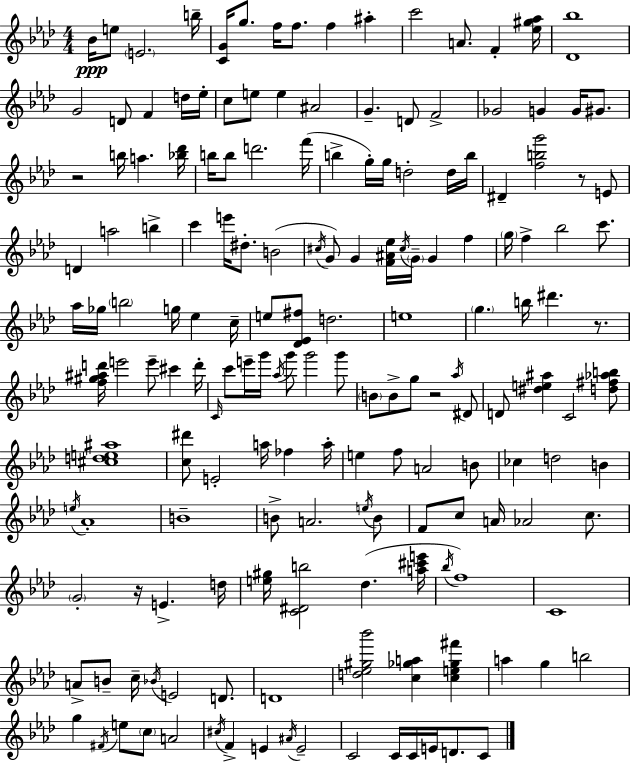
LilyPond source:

{
  \clef treble
  \numericTimeSignature
  \time 4/4
  \key f \minor
  bes'16\ppp e''8 \parenthesize e'2. b''16-- | <c' g'>16 g''8. f''16 f''8. f''4 ais''4-. | c'''2 a'8. f'4-. <ees'' gis'' aes''>16 | <des' bes''>1 | \break g'2 d'8 f'4 d''16 ees''16-. | c''8 e''8 e''4 ais'2 | g'4.-- d'8 f'2-> | ges'2 g'4 g'16 gis'8. | \break r2 b''16 a''4. <bes'' des'''>16 | b''16 b''8 d'''2. f'''16( | b''4-> g''16-.) g''16 d''2-. d''16 b''16 | dis'4-- <f'' b'' g'''>2 r8 e'8 | \break d'4 a''2 b''4-> | c'''4 e'''16 dis''8.-. b'2( | \acciaccatura { cis''16 } g'8) g'4 <f' ais' ees''>16 \acciaccatura { cis''16 } \parenthesize g'16-- g'4 f''4 | \parenthesize g''16 f''4-> bes''2 c'''8. | \break aes''16 ges''16 \parenthesize b''2 g''16 ees''4 c''16-- | e''8 <des' ees' fis''>8 d''2. | e''1 | \parenthesize g''4. b''16 dis'''4. r8. | \break <f'' gis'' ais'' d'''>16 e'''2 e'''8-- cis'''4 d'''16-. | \grace { c'16 } c'''8 e'''16-- g'''16 \acciaccatura { aes''16 } g'''8 g'''2 g'''8 | \parenthesize b'8 b'8-> g''8 r2 \acciaccatura { aes''16 } dis'8 | d'8 <dis'' e'' ais''>4 c'2 <d'' fis'' aes'' b''>8 | \break <cis'' d'' e'' ais''>1 | <c'' dis'''>8 e'2-. a''16 fes''4 a''16-. | e''4 f''8 a'2 b'8 | ces''4 d''2 b'4 | \break \acciaccatura { e''16 } aes'1-. | b'1-- | b'8-> a'2. \acciaccatura { e''16 } b'8 | f'8 c''8 a'16 aes'2 c''8. | \break \parenthesize g'2-. r16 e'4.-> d''16 | <e'' gis''>16 <c' dis' b''>2 des''4.( <a'' cis''' e'''>16 | \acciaccatura { bes''16 } f''1) | c'1 | \break a'8-> b'8-- c''16-- \acciaccatura { bes'16 } e'2 d'8. | d'1 | <d'' ees'' gis'' bes'''>2 <c'' ges'' a''>4 <c'' e'' ges'' fis'''>4 | a''4 g''4 b''2 | \break g''4 \acciaccatura { fis'16 } e''8 \parenthesize c''8 a'2 | \acciaccatura { cis''16 } f'4-> e'4 \acciaccatura { ais'16 } e'2-- | c'2 c'16 c'16 e'16 d'8. c'8 | \bar "|."
}